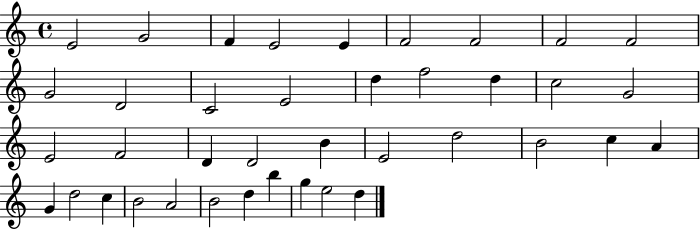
X:1
T:
M:C
L:1/8
K:C
E4 G4 | F2 E4 E2 | F4 F4 | F4 F4 |
G4 D4 | C4 E4 | d2 f4 d2 | c4 G4 |
E4 F4 | D2 D4 B2 | E4 d4 | B4 c2 A2 |
G2 d4 c2 | B4 A4 | B4 d2 b2 | g2 e4 d2 |]